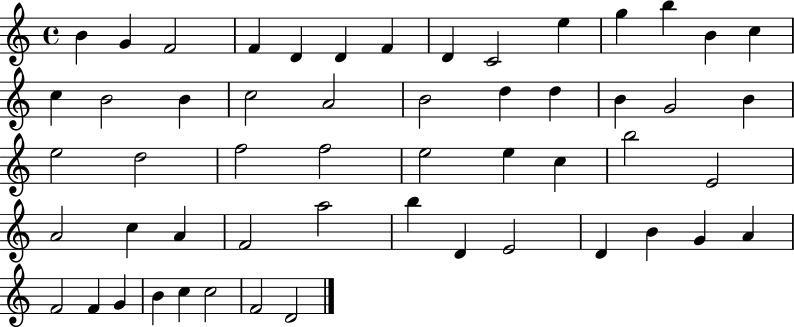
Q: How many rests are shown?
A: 0